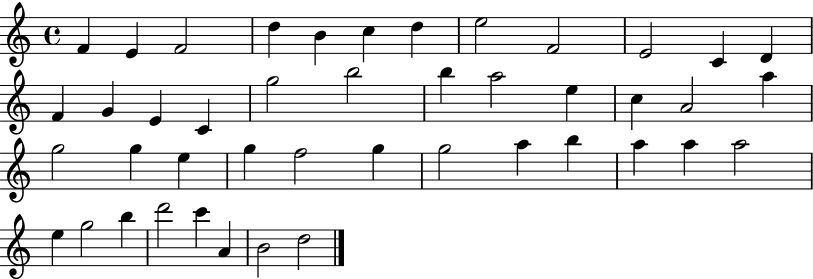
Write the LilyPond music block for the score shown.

{
  \clef treble
  \time 4/4
  \defaultTimeSignature
  \key c \major
  f'4 e'4 f'2 | d''4 b'4 c''4 d''4 | e''2 f'2 | e'2 c'4 d'4 | \break f'4 g'4 e'4 c'4 | g''2 b''2 | b''4 a''2 e''4 | c''4 a'2 a''4 | \break g''2 g''4 e''4 | g''4 f''2 g''4 | g''2 a''4 b''4 | a''4 a''4 a''2 | \break e''4 g''2 b''4 | d'''2 c'''4 a'4 | b'2 d''2 | \bar "|."
}